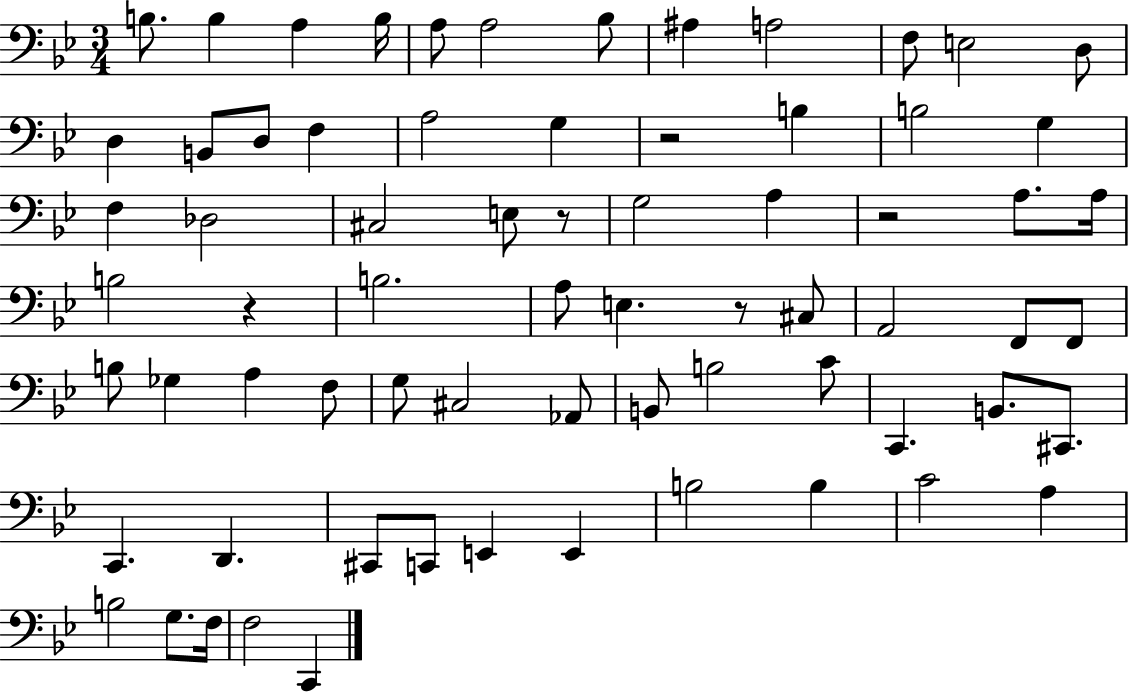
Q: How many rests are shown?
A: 5